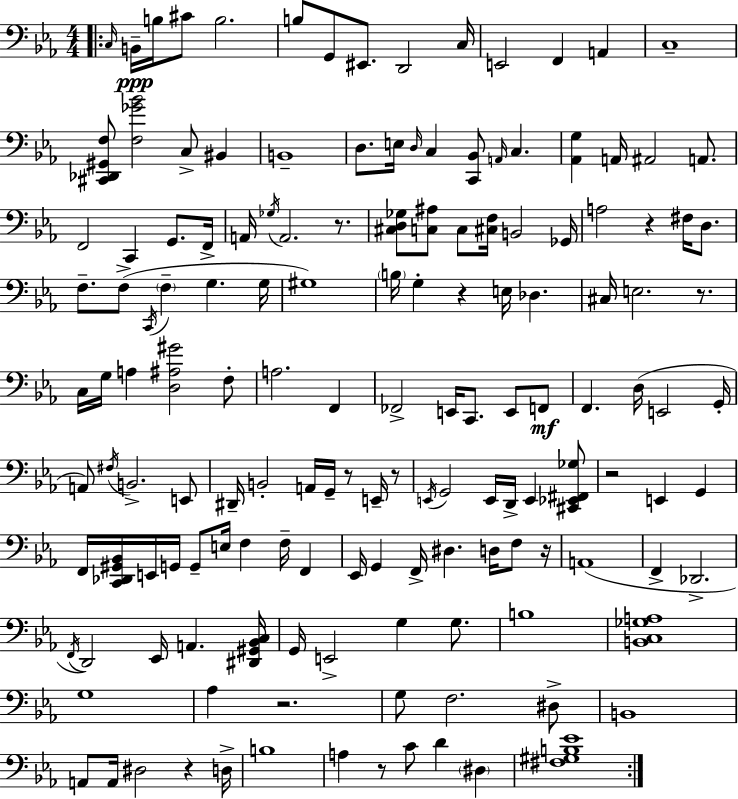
{
  \clef bass
  \numericTimeSignature
  \time 4/4
  \key c \minor
  \repeat volta 2 { \bar ".|:" \grace { c16 }\ppp b,16-- b16 cis'8 b2. | b8 g,8 eis,8. d,2 c16 | e,2 f,4 a,4 | c1-- | \break <cis, des, gis, f>8 <f ges' bes'>2 c8-> bis,4 | b,1-- | d8. e16 \grace { d16 } c4 <c, bes,>8 \grace { a,16 } c4. | <aes, g>4 a,16 ais,2 a,8. | \break f,2 c,4 g,8. f,16-> | a,16 \acciaccatura { ges16 } a,2. r8. | <cis d ges>8 <c ais>8 c8 <cis f>16 b,2 ges,16 | a2 r4 fis16 d8. | \break f8.-- f8->( \acciaccatura { c,16 } \parenthesize f4-- g4. g16 | gis1) | \parenthesize b16 g4-. r4 e16 des4. | cis16 e2. r8. | \break c16 g16 a4 <d ais gis'>2 f8-. | a2. f,4 | fes,2-> e,16 c,8. e,8 f,8\mf | f,4. d16( e,2 g,16-. | \break a,8) \acciaccatura { fis16 } b,2.-> e,8 | dis,16-- b,2-. a,16 g,16-- r8 e,16-- r8 | \acciaccatura { e,16 } g,2 e,16 d,16-> e,4 <cis, ees, fis, ges>8 | r2 e,4 g,4 | \break f,16 <c, des, gis, bes,>16 e,16 g,16 g,8-- e16 f4 f16-- f,4 | ees,16 g,4 f,16-> dis4. d16 f8 r16 | a,1( | f,4-> des,2.-> | \break \acciaccatura { f,16 } d,2) ees,16 a,4. <dis, gis, bes, c>16 | g,16 e,2-> g4 g8. | b1 | <b, c ges a>1 | \break g1 | aes4 r2. | g8 f2. dis8-> | b,1 | \break a,8 a,16 dis2 r4 d16-> | b1 | a4 r8 c'8 d'4 \parenthesize dis4 | <fis gis b ees'>1 | \break }
}